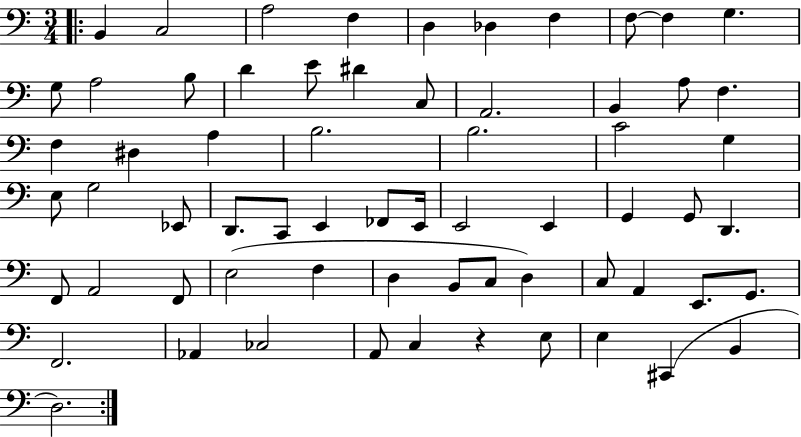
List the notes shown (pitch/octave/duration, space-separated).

B2/q C3/h A3/h F3/q D3/q Db3/q F3/q F3/e F3/q G3/q. G3/e A3/h B3/e D4/q E4/e D#4/q C3/e A2/h. B2/q A3/e F3/q. F3/q D#3/q A3/q B3/h. B3/h. C4/h G3/q E3/e G3/h Eb2/e D2/e. C2/e E2/q Fb2/e E2/s E2/h E2/q G2/q G2/e D2/q. F2/e A2/h F2/e E3/h F3/q D3/q B2/e C3/e D3/q C3/e A2/q E2/e. G2/e. F2/h. Ab2/q Cb3/h A2/e C3/q R/q E3/e E3/q C#2/q B2/q D3/h.